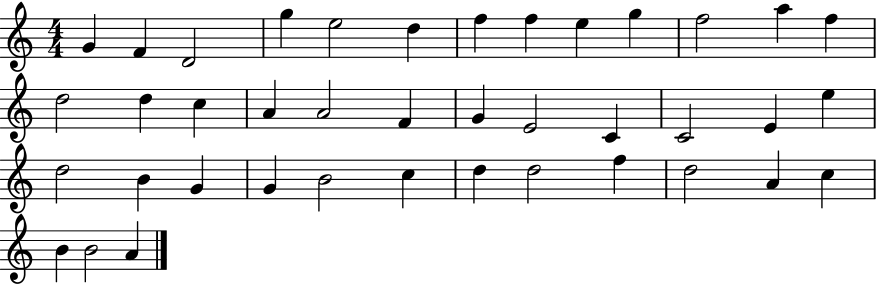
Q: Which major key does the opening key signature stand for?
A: C major